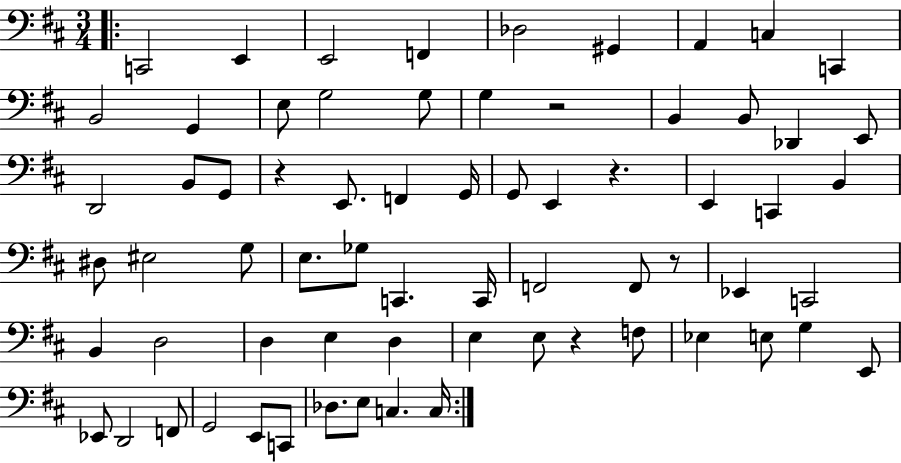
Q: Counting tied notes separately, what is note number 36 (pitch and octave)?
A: C2